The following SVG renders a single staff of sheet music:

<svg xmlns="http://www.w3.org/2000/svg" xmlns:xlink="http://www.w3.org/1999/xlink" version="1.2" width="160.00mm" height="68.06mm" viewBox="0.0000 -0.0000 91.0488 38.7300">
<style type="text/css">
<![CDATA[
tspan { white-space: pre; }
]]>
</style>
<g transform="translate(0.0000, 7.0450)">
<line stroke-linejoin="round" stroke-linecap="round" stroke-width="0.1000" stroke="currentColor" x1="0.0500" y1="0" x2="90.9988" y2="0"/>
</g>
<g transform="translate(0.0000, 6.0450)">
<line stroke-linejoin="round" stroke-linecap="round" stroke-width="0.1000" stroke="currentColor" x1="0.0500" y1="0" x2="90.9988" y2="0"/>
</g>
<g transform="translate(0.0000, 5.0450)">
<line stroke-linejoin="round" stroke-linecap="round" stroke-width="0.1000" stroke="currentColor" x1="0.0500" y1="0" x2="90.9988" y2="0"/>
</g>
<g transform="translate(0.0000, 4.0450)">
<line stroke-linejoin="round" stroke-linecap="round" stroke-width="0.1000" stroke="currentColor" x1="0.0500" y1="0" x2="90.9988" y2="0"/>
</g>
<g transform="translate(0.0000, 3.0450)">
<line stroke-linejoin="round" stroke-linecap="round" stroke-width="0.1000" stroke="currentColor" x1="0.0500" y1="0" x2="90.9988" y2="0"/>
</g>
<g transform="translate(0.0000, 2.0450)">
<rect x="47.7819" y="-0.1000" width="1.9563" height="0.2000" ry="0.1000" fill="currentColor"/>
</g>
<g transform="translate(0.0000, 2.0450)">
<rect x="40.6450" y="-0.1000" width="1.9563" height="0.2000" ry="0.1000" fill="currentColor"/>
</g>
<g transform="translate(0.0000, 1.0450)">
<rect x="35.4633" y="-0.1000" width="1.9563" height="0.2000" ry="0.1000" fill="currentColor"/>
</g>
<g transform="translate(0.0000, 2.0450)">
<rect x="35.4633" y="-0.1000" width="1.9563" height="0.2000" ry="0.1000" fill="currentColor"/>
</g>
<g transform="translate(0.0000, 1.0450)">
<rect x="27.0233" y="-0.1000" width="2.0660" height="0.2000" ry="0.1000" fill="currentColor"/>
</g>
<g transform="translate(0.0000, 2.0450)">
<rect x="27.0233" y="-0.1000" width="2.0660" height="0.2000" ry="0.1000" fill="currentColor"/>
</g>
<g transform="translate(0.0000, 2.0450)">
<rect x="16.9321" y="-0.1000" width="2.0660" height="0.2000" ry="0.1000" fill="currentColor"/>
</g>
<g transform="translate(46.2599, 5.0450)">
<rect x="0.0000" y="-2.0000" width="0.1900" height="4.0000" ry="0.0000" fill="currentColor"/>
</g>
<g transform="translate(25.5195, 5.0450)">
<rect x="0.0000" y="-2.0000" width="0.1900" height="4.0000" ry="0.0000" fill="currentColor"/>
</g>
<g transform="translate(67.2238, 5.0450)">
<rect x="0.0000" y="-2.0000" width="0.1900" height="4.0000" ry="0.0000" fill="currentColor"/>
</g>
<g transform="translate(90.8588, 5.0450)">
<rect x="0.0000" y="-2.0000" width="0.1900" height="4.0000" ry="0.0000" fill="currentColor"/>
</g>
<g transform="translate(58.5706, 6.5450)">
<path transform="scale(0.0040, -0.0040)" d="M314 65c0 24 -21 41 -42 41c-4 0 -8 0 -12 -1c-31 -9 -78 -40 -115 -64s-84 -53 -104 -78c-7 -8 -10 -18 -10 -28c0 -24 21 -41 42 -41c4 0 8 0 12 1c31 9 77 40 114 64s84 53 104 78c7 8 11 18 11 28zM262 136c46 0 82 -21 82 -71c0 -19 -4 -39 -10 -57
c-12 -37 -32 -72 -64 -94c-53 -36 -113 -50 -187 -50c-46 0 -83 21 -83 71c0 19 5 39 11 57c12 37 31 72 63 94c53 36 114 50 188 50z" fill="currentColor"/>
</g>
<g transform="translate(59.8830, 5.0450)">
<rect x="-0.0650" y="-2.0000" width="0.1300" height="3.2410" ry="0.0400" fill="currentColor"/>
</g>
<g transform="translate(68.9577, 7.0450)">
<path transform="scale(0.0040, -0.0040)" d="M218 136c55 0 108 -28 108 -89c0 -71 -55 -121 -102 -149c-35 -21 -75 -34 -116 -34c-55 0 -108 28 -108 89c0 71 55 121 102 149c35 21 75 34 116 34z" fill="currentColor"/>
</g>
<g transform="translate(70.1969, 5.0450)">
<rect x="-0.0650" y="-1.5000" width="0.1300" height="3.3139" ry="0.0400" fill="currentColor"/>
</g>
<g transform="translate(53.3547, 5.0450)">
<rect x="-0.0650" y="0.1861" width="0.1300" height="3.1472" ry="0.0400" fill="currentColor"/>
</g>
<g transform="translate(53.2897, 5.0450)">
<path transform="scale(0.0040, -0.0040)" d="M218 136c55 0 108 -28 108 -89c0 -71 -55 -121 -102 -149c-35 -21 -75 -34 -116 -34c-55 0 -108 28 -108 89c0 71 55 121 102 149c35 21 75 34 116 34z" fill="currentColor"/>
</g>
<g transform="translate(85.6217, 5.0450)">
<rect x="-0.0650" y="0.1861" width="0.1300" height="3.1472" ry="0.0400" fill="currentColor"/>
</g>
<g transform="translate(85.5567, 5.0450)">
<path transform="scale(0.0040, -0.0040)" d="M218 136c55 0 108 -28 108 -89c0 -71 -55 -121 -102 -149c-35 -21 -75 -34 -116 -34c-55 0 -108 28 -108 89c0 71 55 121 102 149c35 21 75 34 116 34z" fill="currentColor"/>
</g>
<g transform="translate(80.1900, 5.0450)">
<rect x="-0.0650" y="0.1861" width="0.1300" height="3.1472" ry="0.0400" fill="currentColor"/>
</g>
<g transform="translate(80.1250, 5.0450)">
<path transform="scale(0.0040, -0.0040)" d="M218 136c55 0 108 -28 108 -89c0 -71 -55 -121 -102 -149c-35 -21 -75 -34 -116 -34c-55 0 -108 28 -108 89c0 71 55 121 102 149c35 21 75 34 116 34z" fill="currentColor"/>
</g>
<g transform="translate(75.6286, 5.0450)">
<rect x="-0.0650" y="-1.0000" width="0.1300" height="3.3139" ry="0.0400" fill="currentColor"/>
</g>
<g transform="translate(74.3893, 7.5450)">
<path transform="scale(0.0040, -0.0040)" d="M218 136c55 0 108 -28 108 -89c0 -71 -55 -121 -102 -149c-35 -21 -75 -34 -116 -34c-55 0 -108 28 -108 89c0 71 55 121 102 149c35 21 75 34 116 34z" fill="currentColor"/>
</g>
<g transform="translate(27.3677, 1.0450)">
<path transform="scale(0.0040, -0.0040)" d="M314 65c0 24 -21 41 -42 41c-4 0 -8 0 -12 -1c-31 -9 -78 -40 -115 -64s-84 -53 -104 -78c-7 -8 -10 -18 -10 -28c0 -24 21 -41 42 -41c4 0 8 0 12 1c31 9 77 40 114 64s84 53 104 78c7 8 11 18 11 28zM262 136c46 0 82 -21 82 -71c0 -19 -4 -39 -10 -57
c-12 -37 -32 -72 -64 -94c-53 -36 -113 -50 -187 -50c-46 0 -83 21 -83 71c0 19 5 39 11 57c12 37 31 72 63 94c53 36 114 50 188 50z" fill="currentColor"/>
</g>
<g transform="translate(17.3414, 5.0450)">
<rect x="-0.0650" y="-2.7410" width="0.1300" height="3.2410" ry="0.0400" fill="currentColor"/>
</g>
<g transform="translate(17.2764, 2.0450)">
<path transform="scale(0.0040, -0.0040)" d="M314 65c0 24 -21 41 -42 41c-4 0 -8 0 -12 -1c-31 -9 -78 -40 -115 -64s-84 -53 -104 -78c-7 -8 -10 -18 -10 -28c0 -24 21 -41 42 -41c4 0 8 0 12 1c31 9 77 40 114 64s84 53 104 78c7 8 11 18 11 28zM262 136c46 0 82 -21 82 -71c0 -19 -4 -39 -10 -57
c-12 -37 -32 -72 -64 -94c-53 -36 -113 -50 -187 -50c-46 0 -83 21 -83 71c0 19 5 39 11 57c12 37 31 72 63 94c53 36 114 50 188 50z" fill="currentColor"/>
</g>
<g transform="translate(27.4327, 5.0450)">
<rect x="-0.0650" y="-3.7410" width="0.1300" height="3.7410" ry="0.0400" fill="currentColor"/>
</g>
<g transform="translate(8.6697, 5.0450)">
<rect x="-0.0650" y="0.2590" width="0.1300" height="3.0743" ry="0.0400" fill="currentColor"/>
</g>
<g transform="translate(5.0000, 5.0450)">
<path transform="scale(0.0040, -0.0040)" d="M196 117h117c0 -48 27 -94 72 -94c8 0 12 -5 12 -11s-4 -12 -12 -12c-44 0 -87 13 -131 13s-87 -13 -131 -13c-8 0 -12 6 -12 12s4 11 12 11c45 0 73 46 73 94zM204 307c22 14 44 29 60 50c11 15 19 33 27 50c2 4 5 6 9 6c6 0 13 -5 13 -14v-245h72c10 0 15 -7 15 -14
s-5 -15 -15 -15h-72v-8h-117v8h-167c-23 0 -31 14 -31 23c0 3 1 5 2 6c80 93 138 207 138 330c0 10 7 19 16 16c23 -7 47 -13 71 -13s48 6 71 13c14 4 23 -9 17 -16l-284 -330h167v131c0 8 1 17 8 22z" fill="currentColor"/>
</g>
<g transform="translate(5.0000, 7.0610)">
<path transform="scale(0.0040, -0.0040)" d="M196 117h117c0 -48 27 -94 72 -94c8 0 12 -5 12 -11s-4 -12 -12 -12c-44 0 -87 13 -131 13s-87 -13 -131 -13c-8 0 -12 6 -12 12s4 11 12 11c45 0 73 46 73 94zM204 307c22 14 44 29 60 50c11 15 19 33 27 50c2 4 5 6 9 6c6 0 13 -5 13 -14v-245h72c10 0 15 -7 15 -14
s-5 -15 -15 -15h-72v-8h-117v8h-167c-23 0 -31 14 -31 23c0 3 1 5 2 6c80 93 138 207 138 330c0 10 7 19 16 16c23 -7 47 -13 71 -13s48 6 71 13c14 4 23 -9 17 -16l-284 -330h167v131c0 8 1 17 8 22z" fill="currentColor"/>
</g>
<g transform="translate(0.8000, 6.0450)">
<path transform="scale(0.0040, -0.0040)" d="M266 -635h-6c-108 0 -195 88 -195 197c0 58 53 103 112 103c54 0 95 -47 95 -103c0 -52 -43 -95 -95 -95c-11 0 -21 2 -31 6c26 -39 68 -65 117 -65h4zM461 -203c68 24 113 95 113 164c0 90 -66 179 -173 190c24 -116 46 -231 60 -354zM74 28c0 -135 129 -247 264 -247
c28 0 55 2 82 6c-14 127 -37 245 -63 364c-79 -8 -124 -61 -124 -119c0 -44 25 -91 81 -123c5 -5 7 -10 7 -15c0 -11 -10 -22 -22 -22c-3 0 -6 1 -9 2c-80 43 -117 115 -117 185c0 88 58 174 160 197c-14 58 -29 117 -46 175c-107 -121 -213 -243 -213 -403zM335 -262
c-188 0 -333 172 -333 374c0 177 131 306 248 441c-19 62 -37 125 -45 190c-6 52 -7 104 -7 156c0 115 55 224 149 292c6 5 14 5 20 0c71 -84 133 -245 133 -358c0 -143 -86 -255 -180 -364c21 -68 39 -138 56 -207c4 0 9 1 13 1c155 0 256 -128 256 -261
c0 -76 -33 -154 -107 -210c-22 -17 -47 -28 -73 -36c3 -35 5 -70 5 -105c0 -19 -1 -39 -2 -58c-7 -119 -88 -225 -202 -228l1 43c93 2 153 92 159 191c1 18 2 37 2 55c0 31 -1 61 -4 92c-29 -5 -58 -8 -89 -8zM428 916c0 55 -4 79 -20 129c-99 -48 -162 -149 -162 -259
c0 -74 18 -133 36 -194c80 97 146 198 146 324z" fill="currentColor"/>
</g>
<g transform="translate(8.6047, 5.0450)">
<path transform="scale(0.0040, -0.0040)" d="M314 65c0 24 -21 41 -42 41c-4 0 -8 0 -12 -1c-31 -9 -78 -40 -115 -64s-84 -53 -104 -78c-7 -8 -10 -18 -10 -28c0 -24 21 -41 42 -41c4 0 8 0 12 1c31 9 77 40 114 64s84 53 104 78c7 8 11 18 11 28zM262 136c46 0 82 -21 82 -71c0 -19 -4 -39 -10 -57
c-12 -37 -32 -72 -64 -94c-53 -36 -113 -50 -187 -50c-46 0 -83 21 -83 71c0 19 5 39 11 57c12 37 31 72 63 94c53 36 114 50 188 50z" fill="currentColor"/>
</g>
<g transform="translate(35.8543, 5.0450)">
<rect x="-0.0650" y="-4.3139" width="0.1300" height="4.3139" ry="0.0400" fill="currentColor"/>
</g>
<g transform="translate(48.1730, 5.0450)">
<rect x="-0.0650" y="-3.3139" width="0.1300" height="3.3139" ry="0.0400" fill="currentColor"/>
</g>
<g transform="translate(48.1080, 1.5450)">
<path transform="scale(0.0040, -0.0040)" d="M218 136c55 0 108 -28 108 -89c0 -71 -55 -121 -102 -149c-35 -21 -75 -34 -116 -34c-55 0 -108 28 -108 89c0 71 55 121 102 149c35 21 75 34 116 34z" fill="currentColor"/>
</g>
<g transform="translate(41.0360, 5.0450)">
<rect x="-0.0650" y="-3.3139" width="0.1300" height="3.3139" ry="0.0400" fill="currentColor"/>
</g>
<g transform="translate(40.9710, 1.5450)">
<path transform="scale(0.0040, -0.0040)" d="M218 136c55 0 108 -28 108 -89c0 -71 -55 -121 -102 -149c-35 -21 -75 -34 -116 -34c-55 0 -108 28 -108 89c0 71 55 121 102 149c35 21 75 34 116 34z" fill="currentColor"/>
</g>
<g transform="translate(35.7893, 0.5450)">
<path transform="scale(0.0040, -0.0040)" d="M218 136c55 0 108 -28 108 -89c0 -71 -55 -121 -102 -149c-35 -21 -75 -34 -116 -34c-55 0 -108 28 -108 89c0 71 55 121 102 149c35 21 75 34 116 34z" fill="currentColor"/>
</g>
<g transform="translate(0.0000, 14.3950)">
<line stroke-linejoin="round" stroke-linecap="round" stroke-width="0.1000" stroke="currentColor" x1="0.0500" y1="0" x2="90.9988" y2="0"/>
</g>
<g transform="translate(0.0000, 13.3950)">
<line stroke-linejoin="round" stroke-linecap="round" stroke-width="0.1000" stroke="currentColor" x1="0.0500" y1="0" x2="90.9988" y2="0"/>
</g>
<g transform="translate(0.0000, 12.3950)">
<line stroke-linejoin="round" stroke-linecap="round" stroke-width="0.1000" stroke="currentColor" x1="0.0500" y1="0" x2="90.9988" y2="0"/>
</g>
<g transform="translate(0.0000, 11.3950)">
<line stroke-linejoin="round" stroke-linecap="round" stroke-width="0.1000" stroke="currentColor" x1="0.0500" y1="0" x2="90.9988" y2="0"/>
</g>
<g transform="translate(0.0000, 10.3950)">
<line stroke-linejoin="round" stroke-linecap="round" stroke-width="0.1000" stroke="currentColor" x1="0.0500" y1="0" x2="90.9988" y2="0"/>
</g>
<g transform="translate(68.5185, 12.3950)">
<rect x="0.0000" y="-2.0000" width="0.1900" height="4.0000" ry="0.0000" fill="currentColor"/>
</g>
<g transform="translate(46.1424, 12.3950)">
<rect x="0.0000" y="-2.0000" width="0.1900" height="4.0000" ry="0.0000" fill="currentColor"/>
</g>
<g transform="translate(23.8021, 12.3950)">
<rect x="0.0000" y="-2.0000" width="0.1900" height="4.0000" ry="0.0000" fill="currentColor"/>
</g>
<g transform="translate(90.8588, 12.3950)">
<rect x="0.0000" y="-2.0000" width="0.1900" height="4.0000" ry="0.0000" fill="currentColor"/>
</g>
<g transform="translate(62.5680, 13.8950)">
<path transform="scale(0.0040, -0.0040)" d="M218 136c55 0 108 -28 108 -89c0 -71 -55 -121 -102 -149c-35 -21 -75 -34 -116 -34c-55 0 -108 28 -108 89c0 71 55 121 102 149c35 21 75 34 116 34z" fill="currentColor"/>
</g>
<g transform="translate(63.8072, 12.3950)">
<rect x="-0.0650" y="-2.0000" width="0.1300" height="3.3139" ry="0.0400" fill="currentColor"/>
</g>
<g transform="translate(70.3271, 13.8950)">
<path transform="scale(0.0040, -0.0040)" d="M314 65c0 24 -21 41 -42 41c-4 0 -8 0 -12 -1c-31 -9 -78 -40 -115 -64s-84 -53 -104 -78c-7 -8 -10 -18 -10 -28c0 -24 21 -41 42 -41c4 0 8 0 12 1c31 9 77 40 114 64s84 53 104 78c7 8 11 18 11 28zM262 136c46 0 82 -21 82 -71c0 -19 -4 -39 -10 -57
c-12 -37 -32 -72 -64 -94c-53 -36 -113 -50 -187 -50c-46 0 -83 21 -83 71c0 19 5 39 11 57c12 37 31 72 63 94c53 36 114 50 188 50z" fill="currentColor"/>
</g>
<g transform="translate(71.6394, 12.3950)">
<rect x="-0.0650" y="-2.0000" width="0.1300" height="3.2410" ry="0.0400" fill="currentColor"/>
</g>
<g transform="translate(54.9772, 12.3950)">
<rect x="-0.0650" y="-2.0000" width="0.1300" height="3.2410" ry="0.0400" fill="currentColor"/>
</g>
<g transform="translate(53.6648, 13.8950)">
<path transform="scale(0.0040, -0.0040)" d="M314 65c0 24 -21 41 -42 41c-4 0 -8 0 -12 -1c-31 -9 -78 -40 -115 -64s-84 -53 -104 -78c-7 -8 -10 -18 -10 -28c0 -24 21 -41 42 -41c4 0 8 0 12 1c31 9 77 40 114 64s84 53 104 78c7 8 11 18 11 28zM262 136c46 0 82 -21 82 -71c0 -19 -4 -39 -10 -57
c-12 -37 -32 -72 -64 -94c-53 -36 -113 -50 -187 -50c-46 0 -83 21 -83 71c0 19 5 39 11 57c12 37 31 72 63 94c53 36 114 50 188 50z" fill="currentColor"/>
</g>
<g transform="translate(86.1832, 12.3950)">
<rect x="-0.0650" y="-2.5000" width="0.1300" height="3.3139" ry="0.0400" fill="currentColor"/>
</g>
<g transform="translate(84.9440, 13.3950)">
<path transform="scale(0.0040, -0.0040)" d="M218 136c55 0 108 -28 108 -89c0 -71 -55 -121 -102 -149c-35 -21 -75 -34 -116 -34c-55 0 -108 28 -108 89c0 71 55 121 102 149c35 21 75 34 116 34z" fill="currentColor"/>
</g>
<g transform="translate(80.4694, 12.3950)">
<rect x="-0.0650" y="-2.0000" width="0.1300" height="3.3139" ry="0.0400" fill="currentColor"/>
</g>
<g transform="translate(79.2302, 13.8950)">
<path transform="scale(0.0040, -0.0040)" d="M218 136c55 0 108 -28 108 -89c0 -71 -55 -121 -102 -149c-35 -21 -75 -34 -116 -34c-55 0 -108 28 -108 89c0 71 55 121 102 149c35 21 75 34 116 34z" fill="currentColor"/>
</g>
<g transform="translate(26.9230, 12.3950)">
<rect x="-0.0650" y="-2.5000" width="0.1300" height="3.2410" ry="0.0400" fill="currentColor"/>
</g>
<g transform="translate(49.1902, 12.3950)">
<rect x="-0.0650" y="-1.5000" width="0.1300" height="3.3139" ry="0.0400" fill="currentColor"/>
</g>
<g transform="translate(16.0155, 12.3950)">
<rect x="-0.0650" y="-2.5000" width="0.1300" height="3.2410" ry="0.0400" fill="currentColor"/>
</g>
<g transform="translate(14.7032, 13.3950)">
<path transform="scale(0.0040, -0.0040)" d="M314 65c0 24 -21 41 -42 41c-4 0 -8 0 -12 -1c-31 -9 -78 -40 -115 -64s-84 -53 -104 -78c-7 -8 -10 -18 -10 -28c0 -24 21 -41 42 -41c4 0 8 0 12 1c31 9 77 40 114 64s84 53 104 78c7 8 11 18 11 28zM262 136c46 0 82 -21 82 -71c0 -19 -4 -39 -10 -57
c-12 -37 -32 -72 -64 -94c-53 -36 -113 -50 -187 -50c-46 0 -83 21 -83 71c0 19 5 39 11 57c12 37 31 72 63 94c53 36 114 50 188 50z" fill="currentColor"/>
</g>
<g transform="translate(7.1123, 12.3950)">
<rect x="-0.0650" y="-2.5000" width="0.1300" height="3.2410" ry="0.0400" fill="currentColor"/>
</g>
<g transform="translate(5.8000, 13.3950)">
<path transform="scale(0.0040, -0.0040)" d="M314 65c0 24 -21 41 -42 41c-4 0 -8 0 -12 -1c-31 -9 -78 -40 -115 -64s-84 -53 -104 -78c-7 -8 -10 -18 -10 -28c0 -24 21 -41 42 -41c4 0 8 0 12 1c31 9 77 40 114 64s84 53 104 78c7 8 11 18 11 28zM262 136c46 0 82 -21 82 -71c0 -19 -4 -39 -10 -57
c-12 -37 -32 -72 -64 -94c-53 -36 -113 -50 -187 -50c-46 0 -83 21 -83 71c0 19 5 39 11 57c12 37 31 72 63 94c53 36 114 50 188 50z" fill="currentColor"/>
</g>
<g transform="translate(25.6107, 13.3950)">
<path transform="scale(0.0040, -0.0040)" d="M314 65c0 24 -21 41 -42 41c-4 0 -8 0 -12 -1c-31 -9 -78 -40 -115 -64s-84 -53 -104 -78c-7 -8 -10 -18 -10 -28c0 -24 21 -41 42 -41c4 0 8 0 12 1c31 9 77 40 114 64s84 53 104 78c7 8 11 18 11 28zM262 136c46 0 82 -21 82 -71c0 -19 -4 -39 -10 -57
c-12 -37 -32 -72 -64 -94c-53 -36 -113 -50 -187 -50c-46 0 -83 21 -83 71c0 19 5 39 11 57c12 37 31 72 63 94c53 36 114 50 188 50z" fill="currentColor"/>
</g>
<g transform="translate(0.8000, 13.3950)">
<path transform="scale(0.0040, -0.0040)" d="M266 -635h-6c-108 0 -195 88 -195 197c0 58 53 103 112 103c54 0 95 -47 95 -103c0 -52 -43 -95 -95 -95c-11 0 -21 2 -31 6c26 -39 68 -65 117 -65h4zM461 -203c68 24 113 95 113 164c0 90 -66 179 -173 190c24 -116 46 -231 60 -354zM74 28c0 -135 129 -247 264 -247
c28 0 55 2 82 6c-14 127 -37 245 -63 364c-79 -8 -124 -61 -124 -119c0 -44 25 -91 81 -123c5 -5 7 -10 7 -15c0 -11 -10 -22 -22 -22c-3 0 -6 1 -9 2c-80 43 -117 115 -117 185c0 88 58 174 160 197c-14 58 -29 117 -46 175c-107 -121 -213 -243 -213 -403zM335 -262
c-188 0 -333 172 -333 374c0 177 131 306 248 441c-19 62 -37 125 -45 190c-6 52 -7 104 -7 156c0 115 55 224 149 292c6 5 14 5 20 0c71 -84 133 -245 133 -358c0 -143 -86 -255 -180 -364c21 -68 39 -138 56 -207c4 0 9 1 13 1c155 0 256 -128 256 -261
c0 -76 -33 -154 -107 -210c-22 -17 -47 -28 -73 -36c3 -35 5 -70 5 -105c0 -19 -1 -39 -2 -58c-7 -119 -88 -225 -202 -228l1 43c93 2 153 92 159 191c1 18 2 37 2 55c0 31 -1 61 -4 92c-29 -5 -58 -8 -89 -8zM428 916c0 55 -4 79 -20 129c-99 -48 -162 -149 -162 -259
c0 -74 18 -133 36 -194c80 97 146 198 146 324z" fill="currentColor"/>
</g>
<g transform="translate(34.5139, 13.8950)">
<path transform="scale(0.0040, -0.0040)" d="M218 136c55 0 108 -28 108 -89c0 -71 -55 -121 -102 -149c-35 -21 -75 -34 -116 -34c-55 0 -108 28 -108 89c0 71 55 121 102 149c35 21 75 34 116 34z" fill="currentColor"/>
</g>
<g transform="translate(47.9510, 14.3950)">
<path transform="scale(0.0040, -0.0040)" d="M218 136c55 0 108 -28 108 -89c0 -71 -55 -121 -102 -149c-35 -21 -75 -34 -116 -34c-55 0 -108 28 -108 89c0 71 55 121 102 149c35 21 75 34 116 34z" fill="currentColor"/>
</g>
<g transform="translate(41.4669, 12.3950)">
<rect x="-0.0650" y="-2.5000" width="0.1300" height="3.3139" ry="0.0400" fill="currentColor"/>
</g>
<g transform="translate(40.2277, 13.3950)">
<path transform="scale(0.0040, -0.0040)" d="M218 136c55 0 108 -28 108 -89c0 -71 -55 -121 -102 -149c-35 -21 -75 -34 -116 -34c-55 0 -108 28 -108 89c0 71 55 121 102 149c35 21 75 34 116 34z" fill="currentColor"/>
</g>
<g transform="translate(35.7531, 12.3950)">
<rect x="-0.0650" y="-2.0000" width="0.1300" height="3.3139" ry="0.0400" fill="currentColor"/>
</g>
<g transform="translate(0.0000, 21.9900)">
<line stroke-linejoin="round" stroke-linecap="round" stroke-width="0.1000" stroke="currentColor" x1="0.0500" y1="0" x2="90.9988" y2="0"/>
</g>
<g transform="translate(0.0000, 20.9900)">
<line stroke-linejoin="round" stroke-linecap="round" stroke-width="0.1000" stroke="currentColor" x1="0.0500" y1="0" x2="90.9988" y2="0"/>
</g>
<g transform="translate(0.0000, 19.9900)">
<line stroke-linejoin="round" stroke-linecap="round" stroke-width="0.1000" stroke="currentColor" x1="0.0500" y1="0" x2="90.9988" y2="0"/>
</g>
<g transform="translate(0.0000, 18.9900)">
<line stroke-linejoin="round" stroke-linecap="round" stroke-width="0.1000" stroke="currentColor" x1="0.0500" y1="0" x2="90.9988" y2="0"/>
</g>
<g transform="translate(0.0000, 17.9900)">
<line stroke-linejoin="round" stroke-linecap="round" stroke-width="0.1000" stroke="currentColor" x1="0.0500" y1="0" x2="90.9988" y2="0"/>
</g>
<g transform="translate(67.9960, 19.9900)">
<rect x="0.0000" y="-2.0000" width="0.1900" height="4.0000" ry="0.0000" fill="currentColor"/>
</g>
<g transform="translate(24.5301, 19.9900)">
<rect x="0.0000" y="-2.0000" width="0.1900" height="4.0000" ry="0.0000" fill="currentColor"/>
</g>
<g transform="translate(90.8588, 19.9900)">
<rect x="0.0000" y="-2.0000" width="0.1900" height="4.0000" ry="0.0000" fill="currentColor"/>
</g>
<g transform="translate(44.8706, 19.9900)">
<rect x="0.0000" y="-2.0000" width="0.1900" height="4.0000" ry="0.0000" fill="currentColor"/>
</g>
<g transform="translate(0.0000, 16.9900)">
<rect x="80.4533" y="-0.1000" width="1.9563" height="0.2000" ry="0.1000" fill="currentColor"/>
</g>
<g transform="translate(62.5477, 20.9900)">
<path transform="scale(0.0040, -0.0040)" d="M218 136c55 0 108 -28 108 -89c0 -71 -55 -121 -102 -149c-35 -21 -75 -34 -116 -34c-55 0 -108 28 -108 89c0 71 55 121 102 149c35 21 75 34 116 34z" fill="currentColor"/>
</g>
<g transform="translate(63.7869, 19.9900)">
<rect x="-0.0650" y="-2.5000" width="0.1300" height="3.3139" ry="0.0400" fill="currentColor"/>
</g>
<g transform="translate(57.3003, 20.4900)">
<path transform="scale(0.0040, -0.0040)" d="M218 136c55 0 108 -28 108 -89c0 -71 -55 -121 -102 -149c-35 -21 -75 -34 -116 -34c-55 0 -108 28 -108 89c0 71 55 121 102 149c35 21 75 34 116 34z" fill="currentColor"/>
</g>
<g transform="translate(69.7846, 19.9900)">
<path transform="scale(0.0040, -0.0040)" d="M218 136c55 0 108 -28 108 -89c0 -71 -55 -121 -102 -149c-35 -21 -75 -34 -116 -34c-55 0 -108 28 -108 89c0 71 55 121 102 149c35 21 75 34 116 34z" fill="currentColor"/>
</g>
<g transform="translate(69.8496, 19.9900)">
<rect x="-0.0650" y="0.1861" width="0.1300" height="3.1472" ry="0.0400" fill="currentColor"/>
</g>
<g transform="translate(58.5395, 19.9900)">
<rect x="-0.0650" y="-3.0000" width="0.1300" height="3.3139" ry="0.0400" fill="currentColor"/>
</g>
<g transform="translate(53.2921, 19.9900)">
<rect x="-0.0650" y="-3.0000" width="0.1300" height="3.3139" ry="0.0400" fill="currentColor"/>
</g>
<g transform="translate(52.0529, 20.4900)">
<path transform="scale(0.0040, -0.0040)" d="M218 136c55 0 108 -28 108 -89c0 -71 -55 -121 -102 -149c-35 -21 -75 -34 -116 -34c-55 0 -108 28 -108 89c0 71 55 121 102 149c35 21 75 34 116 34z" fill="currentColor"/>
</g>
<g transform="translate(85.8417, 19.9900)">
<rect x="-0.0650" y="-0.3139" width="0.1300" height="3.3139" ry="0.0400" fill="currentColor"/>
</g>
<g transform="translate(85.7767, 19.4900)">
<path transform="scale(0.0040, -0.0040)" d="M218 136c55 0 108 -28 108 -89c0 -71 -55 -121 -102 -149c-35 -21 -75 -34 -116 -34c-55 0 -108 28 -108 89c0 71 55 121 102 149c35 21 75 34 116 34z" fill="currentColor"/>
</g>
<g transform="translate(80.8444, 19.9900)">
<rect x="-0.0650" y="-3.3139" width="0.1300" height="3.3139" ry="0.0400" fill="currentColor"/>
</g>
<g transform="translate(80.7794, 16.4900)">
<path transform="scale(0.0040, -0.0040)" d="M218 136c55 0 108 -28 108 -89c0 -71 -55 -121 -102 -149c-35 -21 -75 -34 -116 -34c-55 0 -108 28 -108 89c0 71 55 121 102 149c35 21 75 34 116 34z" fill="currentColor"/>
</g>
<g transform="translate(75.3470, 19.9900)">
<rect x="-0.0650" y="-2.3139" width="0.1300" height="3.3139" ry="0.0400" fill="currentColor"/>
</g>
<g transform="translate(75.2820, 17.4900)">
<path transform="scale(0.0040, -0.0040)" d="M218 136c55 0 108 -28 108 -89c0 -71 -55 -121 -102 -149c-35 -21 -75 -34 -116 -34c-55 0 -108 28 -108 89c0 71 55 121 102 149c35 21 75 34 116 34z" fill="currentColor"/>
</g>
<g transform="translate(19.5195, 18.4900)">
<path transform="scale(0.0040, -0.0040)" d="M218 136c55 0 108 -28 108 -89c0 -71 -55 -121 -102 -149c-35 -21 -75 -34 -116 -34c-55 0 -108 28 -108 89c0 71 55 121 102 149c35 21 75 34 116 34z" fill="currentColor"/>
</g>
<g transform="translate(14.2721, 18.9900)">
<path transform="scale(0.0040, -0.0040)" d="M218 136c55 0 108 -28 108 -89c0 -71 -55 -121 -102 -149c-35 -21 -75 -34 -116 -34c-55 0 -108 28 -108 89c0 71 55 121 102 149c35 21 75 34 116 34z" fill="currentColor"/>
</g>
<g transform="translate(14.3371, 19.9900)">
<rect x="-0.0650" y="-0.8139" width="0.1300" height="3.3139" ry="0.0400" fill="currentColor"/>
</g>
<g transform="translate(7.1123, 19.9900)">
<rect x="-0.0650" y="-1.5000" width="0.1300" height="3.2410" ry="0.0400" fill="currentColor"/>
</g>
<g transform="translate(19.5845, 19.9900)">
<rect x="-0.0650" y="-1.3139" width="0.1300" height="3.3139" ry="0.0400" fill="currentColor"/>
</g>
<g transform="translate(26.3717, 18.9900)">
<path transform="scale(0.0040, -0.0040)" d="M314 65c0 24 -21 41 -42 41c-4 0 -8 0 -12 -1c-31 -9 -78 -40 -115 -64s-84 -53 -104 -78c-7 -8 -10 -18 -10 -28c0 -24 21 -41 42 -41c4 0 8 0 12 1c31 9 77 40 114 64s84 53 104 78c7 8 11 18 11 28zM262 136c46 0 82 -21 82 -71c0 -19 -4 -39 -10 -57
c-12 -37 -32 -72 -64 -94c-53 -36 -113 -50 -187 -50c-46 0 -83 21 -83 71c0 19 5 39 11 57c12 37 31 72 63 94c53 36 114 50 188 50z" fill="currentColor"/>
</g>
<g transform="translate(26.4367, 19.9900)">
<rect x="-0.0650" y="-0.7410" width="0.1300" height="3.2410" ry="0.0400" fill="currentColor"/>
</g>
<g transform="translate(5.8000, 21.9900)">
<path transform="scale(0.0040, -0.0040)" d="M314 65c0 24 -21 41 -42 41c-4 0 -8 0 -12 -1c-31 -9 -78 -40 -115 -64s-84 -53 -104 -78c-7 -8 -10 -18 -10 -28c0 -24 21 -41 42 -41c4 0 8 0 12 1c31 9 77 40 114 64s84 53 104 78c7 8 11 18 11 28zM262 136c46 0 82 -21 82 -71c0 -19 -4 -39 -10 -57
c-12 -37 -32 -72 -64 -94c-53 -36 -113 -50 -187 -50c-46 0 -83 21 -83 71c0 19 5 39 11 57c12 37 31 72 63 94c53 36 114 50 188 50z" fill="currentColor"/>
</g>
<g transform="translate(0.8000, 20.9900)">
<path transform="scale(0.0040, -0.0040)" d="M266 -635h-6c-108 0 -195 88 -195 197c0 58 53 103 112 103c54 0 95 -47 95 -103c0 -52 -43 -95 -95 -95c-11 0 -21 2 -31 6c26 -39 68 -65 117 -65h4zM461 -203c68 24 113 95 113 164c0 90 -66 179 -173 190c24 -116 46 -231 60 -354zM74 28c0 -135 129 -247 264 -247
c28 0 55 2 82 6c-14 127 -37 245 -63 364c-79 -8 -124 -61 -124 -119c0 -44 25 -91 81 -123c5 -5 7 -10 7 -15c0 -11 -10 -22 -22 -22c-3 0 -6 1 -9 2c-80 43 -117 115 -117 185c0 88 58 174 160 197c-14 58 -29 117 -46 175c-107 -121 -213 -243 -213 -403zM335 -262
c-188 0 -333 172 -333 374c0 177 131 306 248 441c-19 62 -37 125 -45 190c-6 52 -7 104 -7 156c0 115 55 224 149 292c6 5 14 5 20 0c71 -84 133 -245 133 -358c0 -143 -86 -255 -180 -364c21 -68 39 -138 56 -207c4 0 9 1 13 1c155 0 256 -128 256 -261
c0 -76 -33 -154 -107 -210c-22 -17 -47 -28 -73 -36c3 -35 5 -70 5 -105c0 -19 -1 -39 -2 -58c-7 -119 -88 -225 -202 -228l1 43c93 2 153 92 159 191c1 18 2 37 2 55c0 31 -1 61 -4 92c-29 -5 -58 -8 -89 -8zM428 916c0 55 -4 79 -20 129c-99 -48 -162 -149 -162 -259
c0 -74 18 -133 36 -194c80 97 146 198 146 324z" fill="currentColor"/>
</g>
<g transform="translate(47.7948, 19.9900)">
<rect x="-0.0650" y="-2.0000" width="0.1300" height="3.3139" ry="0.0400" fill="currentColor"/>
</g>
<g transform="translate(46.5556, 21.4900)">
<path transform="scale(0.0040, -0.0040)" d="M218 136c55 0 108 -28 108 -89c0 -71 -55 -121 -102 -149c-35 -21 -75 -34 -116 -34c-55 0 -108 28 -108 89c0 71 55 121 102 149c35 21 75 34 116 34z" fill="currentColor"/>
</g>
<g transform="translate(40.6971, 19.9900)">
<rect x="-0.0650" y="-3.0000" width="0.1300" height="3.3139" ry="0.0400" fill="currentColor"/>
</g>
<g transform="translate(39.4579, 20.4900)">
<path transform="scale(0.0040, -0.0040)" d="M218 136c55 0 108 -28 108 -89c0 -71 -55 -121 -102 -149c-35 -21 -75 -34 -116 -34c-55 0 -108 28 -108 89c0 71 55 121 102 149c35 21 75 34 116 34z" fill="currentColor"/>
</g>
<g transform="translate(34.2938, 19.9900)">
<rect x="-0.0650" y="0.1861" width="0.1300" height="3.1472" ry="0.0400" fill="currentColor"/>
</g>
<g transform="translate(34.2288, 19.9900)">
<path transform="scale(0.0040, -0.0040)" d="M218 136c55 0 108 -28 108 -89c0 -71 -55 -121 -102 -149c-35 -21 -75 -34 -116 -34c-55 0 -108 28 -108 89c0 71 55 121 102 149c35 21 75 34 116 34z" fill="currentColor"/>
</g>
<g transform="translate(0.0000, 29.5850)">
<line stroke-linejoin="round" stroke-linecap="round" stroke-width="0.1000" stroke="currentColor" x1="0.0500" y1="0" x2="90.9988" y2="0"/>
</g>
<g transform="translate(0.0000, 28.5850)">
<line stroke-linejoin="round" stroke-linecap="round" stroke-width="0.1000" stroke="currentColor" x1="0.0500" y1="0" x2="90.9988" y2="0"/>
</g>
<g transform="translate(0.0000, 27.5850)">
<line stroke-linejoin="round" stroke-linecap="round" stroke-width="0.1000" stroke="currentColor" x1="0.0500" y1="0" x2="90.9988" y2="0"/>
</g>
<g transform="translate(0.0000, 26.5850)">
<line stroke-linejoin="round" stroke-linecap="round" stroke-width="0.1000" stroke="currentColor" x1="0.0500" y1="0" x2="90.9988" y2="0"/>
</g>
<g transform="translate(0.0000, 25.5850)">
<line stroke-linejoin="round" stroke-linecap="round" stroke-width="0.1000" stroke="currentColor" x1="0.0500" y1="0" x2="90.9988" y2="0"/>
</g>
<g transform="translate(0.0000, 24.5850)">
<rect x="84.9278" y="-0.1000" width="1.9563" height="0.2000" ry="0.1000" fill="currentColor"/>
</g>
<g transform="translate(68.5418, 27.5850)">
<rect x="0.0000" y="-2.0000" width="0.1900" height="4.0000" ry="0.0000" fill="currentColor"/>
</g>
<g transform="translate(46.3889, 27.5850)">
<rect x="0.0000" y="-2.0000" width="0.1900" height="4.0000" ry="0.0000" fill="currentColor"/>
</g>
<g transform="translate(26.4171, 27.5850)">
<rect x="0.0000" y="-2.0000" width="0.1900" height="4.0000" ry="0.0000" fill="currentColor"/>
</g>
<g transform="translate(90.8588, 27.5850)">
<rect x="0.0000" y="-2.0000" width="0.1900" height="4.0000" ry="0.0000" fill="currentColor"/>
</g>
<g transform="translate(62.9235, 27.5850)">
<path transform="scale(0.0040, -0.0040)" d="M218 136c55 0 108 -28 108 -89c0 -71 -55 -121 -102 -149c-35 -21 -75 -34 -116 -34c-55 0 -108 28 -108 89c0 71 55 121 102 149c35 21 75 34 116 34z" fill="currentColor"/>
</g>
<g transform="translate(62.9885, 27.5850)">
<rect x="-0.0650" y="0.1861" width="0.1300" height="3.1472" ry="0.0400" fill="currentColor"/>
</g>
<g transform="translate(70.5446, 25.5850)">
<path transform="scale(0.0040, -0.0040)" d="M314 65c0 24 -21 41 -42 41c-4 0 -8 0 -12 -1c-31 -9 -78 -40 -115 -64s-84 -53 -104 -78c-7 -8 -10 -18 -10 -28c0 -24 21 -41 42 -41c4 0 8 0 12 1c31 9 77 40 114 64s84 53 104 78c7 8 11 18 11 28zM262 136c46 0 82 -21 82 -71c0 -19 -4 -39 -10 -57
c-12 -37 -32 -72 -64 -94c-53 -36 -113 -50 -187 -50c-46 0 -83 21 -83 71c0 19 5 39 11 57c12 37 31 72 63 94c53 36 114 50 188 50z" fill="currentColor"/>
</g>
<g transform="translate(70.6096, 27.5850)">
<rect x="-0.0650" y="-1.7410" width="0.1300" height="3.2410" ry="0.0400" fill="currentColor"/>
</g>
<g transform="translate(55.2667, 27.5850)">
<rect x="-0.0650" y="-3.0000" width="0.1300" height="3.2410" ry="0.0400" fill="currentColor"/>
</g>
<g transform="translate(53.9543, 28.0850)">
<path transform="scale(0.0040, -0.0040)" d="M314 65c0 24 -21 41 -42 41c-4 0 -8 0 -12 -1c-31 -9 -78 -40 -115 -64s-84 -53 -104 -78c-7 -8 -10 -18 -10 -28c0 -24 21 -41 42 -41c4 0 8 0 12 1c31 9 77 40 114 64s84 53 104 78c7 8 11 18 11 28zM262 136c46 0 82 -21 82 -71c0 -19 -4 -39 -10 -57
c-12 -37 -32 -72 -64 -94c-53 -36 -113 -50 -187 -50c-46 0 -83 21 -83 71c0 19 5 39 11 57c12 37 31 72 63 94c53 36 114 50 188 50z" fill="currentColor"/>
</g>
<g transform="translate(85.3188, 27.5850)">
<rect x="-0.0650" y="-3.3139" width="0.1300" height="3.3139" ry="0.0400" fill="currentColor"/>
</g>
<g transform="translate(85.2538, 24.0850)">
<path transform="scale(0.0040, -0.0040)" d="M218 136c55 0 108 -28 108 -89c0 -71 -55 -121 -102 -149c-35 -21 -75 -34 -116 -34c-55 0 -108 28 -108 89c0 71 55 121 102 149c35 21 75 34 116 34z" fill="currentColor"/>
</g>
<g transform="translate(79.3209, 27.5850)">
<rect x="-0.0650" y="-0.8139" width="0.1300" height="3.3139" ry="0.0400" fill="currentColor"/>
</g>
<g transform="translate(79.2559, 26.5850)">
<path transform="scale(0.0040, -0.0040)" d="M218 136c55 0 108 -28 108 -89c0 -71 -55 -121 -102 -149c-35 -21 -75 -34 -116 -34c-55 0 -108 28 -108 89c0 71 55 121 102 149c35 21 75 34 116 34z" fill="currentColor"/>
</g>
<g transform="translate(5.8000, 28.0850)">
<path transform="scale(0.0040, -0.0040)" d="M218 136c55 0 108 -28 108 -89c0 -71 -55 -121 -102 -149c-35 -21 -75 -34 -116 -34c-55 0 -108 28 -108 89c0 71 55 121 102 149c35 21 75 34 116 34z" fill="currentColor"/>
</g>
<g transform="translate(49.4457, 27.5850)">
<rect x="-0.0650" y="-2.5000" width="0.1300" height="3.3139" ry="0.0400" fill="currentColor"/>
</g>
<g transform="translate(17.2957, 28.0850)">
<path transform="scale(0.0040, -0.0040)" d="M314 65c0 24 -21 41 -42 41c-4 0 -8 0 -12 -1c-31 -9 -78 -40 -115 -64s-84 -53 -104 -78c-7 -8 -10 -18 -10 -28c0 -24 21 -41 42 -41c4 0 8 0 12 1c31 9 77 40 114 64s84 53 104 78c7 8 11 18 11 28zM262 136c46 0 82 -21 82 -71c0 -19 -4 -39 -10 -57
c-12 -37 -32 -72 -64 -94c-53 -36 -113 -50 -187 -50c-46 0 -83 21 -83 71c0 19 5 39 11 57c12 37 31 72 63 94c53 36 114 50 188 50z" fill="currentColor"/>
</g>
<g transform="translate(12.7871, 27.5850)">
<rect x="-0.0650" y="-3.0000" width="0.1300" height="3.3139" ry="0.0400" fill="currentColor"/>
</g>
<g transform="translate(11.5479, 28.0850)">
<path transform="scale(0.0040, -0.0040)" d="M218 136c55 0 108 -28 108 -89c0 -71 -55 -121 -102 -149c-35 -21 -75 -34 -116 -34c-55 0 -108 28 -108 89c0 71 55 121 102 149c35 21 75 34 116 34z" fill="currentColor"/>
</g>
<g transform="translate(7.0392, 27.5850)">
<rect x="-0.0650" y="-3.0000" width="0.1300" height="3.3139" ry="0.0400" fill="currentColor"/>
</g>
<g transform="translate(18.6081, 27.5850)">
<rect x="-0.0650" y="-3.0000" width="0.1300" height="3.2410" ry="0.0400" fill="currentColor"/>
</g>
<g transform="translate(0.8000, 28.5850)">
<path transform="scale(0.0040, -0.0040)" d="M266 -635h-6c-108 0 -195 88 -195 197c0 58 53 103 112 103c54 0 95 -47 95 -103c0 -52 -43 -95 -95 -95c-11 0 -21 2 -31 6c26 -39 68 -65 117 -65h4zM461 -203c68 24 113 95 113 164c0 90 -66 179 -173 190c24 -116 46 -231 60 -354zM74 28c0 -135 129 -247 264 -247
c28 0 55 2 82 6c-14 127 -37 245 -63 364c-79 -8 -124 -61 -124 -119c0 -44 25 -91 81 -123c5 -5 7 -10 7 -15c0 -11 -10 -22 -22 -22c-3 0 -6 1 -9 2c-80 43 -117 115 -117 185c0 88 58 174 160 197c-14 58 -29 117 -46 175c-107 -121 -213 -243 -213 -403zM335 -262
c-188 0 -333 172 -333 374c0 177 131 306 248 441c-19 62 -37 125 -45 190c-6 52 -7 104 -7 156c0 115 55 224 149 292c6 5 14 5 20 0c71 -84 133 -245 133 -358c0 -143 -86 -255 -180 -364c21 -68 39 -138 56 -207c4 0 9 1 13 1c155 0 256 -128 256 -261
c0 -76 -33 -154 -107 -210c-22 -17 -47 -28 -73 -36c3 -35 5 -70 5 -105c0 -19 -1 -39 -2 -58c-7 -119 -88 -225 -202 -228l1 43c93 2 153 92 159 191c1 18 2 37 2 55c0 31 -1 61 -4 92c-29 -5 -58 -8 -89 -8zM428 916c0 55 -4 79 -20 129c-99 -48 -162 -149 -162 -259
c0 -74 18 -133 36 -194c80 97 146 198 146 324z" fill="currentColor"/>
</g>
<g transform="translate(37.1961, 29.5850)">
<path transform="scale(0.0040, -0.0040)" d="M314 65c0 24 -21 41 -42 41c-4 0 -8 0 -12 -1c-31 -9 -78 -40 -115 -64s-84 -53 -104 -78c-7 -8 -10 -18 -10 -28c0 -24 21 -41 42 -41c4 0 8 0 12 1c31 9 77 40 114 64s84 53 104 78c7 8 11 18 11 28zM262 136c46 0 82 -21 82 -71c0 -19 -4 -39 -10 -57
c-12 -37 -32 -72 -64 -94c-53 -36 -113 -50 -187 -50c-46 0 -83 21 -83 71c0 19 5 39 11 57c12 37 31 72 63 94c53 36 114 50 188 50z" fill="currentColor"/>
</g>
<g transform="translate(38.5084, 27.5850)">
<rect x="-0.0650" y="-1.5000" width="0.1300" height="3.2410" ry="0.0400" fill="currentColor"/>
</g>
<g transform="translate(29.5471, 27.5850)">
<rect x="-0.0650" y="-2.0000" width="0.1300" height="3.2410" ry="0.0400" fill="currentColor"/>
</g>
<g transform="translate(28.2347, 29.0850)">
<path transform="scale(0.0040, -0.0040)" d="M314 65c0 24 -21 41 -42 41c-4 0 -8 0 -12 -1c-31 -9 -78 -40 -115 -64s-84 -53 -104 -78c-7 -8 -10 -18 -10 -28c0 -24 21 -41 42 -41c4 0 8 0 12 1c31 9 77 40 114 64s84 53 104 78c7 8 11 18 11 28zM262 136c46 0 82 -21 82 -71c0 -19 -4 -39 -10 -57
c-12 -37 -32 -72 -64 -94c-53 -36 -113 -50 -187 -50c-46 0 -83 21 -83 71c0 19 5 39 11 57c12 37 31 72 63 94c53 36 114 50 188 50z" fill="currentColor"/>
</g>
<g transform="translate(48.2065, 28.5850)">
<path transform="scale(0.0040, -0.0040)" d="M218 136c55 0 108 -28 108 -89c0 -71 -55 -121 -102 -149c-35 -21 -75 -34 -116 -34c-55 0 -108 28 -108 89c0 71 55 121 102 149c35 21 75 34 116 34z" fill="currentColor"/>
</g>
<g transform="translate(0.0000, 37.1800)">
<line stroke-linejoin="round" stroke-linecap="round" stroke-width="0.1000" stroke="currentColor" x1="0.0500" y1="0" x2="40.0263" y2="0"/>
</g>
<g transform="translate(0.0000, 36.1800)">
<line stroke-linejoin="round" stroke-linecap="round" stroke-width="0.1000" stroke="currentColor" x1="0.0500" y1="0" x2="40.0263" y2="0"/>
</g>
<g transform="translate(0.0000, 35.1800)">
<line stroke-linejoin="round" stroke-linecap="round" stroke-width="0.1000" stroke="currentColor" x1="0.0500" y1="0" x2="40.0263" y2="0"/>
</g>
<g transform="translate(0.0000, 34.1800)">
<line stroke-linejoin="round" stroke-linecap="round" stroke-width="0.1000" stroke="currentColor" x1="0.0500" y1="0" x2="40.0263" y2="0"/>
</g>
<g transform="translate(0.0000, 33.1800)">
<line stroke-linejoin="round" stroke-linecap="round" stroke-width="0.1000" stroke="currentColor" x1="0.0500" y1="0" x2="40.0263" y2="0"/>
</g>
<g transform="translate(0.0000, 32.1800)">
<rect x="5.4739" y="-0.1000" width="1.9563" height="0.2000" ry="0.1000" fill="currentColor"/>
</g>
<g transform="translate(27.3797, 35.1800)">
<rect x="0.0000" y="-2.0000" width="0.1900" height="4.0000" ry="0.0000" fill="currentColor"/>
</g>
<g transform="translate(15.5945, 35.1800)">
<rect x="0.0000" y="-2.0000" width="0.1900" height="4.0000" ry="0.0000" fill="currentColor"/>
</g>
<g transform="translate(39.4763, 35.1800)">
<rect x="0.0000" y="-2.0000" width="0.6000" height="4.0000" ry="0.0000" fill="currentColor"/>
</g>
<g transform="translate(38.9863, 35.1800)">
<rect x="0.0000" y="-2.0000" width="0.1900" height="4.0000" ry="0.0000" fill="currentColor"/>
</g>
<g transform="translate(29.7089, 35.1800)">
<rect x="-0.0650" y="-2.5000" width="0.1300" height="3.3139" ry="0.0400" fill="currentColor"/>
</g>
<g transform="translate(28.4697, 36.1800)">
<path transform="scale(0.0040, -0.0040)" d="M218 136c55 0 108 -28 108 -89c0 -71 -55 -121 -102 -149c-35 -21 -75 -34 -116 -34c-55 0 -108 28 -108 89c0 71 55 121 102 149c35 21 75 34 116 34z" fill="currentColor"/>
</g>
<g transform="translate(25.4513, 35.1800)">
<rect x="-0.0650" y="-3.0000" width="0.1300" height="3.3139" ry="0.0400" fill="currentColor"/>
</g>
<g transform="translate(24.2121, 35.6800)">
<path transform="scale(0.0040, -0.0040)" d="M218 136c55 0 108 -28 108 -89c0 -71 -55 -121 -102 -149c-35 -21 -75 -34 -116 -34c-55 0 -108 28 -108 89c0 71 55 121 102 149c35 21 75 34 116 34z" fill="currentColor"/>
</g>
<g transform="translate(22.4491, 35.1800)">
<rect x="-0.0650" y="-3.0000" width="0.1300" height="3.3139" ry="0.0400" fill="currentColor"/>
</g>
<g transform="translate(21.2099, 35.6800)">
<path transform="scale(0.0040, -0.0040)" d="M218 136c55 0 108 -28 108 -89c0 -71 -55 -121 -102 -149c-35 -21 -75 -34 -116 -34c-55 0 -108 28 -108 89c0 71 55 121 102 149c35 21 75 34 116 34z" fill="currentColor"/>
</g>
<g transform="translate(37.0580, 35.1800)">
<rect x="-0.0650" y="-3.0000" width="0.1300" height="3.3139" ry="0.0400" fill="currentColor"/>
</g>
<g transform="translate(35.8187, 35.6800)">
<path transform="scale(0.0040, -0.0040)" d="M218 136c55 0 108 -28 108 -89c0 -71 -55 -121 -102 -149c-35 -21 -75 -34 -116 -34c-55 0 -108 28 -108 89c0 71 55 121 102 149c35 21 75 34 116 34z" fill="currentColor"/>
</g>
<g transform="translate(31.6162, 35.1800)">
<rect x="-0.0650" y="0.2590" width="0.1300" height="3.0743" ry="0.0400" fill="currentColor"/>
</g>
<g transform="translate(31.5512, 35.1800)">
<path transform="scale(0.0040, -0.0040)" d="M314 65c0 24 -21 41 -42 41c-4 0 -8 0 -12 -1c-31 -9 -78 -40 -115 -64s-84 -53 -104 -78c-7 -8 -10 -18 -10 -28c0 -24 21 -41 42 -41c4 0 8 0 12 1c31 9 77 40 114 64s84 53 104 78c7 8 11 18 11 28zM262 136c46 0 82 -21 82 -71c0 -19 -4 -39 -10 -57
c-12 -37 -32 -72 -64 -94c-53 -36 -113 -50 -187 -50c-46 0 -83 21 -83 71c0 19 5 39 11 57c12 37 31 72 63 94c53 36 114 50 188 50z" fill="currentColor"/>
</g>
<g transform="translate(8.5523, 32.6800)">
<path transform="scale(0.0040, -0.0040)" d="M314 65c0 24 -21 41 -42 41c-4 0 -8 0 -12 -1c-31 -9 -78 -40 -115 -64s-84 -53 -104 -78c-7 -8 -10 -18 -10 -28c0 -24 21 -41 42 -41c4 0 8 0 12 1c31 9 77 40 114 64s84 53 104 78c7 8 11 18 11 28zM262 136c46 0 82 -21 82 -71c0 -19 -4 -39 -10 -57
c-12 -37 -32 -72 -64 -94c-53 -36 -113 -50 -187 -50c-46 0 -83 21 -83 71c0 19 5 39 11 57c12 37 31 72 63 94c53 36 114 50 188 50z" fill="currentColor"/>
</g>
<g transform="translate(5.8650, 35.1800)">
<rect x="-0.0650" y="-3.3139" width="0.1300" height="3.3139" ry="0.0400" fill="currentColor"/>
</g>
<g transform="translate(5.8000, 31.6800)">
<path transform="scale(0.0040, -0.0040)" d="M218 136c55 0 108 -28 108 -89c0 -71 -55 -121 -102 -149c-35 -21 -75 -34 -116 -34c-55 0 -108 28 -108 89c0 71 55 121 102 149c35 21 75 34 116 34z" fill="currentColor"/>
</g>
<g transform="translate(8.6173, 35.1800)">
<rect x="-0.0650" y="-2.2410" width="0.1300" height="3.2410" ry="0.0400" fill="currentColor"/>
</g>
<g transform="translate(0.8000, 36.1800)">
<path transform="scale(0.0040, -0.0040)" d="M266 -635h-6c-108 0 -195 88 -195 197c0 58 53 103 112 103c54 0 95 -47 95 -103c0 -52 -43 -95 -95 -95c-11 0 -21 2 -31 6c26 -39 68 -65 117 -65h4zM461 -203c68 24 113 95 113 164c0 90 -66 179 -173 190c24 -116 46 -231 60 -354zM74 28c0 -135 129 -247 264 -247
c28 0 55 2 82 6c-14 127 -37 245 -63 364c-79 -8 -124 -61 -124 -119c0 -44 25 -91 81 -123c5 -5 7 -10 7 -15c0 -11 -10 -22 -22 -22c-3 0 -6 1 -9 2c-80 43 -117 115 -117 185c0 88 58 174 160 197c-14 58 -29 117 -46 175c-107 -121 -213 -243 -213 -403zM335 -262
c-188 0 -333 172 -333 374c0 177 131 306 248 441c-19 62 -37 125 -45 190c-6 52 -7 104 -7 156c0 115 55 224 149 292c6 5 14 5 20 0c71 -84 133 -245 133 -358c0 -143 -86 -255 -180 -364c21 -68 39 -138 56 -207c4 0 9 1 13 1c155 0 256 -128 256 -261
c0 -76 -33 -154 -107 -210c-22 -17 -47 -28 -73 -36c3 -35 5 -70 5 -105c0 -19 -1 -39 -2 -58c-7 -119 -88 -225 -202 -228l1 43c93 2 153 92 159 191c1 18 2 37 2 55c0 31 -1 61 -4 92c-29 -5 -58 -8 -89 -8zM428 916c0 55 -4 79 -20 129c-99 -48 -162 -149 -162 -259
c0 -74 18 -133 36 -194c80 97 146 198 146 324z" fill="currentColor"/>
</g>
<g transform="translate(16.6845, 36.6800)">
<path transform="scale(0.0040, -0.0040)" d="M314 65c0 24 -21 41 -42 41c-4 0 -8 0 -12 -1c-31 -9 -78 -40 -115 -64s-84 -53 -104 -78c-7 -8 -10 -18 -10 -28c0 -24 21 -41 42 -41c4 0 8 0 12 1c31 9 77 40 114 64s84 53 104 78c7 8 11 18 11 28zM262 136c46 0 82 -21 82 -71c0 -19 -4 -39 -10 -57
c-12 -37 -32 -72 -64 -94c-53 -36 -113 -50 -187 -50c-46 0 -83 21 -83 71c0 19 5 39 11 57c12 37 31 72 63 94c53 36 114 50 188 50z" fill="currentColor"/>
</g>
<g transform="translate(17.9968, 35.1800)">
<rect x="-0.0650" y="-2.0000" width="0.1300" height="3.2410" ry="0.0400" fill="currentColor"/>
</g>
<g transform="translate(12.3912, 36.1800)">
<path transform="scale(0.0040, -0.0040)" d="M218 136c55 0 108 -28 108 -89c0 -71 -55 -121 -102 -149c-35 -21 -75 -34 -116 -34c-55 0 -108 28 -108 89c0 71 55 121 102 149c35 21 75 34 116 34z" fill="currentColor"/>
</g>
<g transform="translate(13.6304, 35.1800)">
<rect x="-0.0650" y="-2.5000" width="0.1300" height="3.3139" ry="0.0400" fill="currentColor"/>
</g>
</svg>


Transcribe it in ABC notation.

X:1
T:
M:4/4
L:1/8
K:C
B4 a4 | c'4 d'2 b2 | b2 B2 F4 | E2 D2 B2 B2 |
G4 G4 | G4 F2 G2 | E2 F4 F2 | F4 F2 G2 |
E4 d2 e2 | d4 B2 A2 | F2 A2 A2 G2 | B2 g2 b2 c2 |
A2 A2 A4 | F4 E4 | G2 A4 B2 | f4 d2 b2 |
b2 g4 G2 | F4 A2 A2 | G2 B4 A2 |]